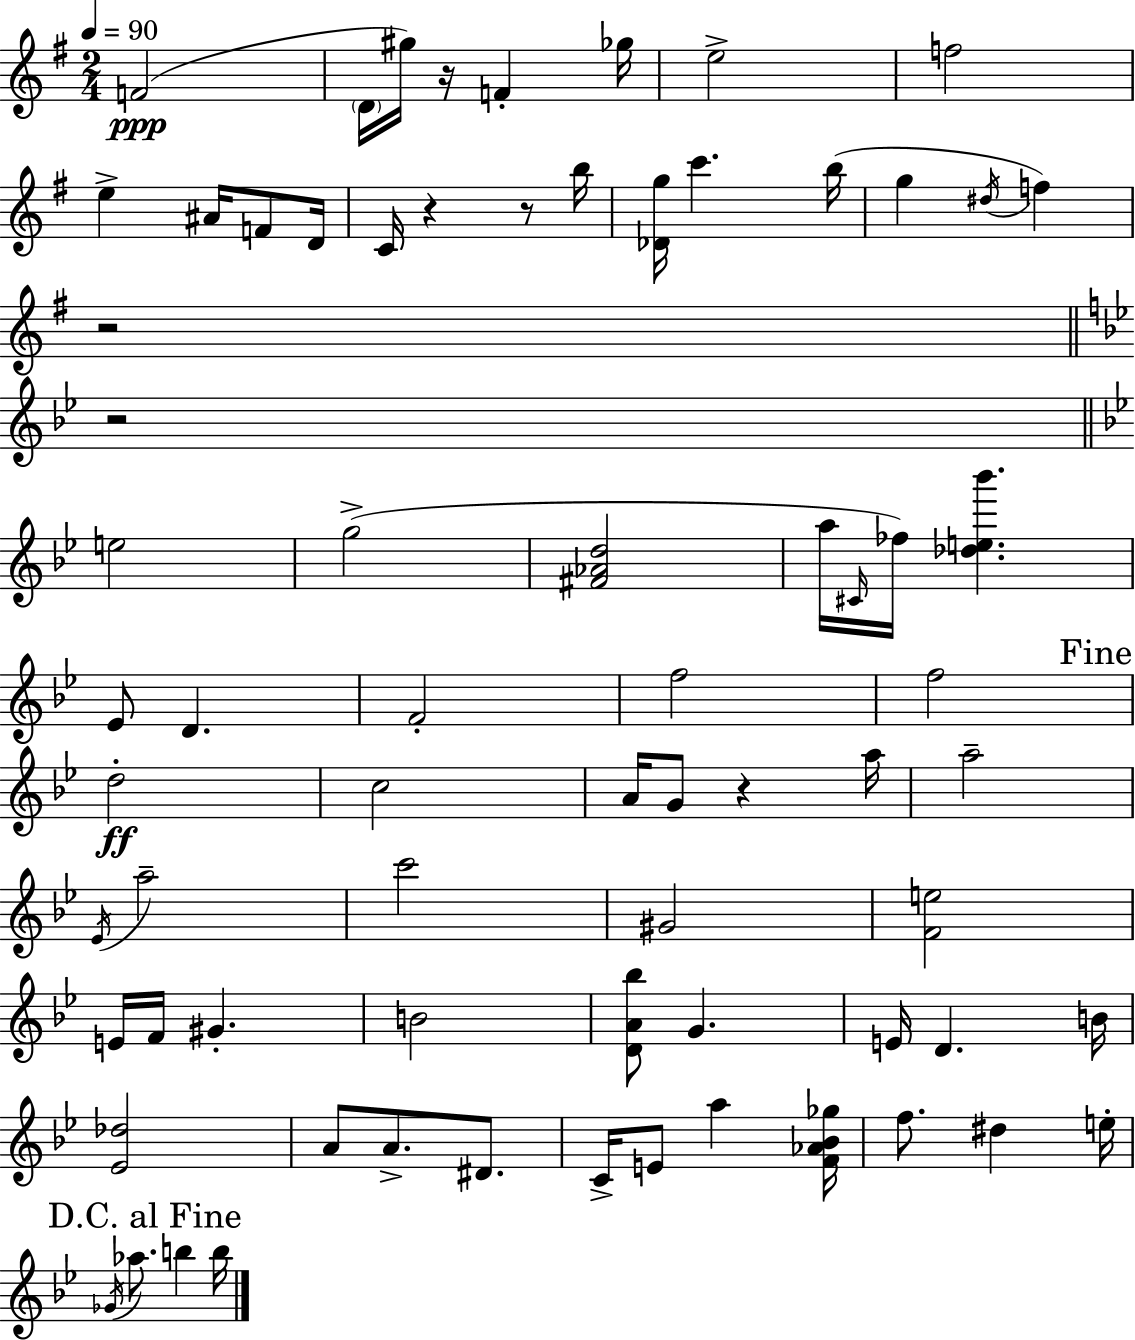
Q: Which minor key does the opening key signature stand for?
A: E minor